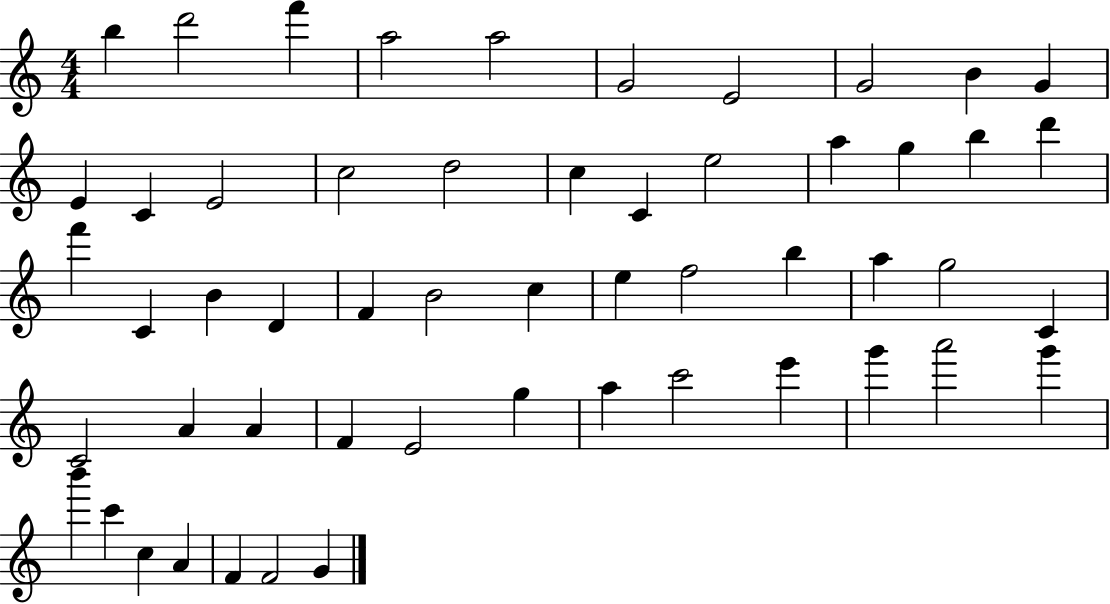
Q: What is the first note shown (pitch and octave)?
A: B5